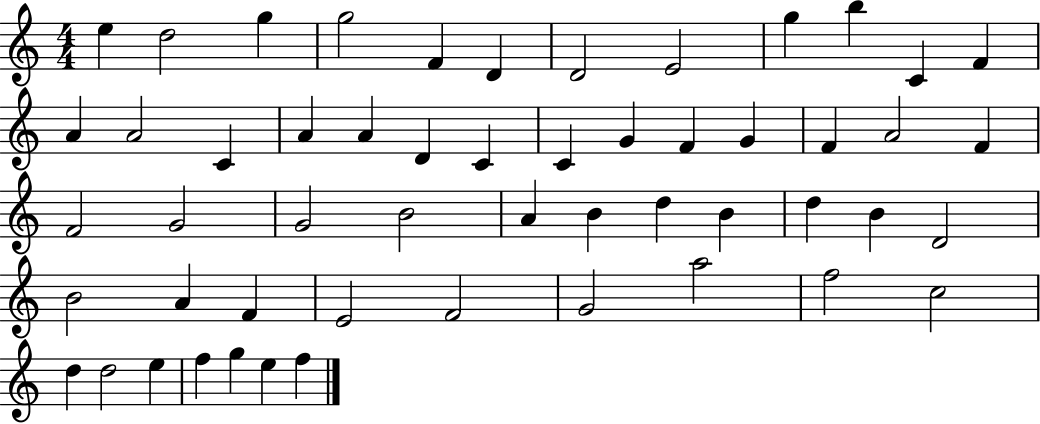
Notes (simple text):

E5/q D5/h G5/q G5/h F4/q D4/q D4/h E4/h G5/q B5/q C4/q F4/q A4/q A4/h C4/q A4/q A4/q D4/q C4/q C4/q G4/q F4/q G4/q F4/q A4/h F4/q F4/h G4/h G4/h B4/h A4/q B4/q D5/q B4/q D5/q B4/q D4/h B4/h A4/q F4/q E4/h F4/h G4/h A5/h F5/h C5/h D5/q D5/h E5/q F5/q G5/q E5/q F5/q